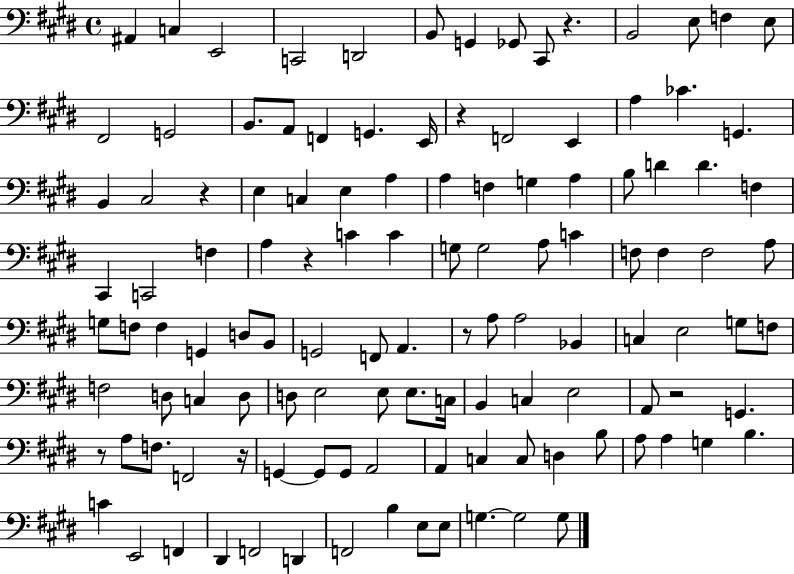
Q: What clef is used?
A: bass